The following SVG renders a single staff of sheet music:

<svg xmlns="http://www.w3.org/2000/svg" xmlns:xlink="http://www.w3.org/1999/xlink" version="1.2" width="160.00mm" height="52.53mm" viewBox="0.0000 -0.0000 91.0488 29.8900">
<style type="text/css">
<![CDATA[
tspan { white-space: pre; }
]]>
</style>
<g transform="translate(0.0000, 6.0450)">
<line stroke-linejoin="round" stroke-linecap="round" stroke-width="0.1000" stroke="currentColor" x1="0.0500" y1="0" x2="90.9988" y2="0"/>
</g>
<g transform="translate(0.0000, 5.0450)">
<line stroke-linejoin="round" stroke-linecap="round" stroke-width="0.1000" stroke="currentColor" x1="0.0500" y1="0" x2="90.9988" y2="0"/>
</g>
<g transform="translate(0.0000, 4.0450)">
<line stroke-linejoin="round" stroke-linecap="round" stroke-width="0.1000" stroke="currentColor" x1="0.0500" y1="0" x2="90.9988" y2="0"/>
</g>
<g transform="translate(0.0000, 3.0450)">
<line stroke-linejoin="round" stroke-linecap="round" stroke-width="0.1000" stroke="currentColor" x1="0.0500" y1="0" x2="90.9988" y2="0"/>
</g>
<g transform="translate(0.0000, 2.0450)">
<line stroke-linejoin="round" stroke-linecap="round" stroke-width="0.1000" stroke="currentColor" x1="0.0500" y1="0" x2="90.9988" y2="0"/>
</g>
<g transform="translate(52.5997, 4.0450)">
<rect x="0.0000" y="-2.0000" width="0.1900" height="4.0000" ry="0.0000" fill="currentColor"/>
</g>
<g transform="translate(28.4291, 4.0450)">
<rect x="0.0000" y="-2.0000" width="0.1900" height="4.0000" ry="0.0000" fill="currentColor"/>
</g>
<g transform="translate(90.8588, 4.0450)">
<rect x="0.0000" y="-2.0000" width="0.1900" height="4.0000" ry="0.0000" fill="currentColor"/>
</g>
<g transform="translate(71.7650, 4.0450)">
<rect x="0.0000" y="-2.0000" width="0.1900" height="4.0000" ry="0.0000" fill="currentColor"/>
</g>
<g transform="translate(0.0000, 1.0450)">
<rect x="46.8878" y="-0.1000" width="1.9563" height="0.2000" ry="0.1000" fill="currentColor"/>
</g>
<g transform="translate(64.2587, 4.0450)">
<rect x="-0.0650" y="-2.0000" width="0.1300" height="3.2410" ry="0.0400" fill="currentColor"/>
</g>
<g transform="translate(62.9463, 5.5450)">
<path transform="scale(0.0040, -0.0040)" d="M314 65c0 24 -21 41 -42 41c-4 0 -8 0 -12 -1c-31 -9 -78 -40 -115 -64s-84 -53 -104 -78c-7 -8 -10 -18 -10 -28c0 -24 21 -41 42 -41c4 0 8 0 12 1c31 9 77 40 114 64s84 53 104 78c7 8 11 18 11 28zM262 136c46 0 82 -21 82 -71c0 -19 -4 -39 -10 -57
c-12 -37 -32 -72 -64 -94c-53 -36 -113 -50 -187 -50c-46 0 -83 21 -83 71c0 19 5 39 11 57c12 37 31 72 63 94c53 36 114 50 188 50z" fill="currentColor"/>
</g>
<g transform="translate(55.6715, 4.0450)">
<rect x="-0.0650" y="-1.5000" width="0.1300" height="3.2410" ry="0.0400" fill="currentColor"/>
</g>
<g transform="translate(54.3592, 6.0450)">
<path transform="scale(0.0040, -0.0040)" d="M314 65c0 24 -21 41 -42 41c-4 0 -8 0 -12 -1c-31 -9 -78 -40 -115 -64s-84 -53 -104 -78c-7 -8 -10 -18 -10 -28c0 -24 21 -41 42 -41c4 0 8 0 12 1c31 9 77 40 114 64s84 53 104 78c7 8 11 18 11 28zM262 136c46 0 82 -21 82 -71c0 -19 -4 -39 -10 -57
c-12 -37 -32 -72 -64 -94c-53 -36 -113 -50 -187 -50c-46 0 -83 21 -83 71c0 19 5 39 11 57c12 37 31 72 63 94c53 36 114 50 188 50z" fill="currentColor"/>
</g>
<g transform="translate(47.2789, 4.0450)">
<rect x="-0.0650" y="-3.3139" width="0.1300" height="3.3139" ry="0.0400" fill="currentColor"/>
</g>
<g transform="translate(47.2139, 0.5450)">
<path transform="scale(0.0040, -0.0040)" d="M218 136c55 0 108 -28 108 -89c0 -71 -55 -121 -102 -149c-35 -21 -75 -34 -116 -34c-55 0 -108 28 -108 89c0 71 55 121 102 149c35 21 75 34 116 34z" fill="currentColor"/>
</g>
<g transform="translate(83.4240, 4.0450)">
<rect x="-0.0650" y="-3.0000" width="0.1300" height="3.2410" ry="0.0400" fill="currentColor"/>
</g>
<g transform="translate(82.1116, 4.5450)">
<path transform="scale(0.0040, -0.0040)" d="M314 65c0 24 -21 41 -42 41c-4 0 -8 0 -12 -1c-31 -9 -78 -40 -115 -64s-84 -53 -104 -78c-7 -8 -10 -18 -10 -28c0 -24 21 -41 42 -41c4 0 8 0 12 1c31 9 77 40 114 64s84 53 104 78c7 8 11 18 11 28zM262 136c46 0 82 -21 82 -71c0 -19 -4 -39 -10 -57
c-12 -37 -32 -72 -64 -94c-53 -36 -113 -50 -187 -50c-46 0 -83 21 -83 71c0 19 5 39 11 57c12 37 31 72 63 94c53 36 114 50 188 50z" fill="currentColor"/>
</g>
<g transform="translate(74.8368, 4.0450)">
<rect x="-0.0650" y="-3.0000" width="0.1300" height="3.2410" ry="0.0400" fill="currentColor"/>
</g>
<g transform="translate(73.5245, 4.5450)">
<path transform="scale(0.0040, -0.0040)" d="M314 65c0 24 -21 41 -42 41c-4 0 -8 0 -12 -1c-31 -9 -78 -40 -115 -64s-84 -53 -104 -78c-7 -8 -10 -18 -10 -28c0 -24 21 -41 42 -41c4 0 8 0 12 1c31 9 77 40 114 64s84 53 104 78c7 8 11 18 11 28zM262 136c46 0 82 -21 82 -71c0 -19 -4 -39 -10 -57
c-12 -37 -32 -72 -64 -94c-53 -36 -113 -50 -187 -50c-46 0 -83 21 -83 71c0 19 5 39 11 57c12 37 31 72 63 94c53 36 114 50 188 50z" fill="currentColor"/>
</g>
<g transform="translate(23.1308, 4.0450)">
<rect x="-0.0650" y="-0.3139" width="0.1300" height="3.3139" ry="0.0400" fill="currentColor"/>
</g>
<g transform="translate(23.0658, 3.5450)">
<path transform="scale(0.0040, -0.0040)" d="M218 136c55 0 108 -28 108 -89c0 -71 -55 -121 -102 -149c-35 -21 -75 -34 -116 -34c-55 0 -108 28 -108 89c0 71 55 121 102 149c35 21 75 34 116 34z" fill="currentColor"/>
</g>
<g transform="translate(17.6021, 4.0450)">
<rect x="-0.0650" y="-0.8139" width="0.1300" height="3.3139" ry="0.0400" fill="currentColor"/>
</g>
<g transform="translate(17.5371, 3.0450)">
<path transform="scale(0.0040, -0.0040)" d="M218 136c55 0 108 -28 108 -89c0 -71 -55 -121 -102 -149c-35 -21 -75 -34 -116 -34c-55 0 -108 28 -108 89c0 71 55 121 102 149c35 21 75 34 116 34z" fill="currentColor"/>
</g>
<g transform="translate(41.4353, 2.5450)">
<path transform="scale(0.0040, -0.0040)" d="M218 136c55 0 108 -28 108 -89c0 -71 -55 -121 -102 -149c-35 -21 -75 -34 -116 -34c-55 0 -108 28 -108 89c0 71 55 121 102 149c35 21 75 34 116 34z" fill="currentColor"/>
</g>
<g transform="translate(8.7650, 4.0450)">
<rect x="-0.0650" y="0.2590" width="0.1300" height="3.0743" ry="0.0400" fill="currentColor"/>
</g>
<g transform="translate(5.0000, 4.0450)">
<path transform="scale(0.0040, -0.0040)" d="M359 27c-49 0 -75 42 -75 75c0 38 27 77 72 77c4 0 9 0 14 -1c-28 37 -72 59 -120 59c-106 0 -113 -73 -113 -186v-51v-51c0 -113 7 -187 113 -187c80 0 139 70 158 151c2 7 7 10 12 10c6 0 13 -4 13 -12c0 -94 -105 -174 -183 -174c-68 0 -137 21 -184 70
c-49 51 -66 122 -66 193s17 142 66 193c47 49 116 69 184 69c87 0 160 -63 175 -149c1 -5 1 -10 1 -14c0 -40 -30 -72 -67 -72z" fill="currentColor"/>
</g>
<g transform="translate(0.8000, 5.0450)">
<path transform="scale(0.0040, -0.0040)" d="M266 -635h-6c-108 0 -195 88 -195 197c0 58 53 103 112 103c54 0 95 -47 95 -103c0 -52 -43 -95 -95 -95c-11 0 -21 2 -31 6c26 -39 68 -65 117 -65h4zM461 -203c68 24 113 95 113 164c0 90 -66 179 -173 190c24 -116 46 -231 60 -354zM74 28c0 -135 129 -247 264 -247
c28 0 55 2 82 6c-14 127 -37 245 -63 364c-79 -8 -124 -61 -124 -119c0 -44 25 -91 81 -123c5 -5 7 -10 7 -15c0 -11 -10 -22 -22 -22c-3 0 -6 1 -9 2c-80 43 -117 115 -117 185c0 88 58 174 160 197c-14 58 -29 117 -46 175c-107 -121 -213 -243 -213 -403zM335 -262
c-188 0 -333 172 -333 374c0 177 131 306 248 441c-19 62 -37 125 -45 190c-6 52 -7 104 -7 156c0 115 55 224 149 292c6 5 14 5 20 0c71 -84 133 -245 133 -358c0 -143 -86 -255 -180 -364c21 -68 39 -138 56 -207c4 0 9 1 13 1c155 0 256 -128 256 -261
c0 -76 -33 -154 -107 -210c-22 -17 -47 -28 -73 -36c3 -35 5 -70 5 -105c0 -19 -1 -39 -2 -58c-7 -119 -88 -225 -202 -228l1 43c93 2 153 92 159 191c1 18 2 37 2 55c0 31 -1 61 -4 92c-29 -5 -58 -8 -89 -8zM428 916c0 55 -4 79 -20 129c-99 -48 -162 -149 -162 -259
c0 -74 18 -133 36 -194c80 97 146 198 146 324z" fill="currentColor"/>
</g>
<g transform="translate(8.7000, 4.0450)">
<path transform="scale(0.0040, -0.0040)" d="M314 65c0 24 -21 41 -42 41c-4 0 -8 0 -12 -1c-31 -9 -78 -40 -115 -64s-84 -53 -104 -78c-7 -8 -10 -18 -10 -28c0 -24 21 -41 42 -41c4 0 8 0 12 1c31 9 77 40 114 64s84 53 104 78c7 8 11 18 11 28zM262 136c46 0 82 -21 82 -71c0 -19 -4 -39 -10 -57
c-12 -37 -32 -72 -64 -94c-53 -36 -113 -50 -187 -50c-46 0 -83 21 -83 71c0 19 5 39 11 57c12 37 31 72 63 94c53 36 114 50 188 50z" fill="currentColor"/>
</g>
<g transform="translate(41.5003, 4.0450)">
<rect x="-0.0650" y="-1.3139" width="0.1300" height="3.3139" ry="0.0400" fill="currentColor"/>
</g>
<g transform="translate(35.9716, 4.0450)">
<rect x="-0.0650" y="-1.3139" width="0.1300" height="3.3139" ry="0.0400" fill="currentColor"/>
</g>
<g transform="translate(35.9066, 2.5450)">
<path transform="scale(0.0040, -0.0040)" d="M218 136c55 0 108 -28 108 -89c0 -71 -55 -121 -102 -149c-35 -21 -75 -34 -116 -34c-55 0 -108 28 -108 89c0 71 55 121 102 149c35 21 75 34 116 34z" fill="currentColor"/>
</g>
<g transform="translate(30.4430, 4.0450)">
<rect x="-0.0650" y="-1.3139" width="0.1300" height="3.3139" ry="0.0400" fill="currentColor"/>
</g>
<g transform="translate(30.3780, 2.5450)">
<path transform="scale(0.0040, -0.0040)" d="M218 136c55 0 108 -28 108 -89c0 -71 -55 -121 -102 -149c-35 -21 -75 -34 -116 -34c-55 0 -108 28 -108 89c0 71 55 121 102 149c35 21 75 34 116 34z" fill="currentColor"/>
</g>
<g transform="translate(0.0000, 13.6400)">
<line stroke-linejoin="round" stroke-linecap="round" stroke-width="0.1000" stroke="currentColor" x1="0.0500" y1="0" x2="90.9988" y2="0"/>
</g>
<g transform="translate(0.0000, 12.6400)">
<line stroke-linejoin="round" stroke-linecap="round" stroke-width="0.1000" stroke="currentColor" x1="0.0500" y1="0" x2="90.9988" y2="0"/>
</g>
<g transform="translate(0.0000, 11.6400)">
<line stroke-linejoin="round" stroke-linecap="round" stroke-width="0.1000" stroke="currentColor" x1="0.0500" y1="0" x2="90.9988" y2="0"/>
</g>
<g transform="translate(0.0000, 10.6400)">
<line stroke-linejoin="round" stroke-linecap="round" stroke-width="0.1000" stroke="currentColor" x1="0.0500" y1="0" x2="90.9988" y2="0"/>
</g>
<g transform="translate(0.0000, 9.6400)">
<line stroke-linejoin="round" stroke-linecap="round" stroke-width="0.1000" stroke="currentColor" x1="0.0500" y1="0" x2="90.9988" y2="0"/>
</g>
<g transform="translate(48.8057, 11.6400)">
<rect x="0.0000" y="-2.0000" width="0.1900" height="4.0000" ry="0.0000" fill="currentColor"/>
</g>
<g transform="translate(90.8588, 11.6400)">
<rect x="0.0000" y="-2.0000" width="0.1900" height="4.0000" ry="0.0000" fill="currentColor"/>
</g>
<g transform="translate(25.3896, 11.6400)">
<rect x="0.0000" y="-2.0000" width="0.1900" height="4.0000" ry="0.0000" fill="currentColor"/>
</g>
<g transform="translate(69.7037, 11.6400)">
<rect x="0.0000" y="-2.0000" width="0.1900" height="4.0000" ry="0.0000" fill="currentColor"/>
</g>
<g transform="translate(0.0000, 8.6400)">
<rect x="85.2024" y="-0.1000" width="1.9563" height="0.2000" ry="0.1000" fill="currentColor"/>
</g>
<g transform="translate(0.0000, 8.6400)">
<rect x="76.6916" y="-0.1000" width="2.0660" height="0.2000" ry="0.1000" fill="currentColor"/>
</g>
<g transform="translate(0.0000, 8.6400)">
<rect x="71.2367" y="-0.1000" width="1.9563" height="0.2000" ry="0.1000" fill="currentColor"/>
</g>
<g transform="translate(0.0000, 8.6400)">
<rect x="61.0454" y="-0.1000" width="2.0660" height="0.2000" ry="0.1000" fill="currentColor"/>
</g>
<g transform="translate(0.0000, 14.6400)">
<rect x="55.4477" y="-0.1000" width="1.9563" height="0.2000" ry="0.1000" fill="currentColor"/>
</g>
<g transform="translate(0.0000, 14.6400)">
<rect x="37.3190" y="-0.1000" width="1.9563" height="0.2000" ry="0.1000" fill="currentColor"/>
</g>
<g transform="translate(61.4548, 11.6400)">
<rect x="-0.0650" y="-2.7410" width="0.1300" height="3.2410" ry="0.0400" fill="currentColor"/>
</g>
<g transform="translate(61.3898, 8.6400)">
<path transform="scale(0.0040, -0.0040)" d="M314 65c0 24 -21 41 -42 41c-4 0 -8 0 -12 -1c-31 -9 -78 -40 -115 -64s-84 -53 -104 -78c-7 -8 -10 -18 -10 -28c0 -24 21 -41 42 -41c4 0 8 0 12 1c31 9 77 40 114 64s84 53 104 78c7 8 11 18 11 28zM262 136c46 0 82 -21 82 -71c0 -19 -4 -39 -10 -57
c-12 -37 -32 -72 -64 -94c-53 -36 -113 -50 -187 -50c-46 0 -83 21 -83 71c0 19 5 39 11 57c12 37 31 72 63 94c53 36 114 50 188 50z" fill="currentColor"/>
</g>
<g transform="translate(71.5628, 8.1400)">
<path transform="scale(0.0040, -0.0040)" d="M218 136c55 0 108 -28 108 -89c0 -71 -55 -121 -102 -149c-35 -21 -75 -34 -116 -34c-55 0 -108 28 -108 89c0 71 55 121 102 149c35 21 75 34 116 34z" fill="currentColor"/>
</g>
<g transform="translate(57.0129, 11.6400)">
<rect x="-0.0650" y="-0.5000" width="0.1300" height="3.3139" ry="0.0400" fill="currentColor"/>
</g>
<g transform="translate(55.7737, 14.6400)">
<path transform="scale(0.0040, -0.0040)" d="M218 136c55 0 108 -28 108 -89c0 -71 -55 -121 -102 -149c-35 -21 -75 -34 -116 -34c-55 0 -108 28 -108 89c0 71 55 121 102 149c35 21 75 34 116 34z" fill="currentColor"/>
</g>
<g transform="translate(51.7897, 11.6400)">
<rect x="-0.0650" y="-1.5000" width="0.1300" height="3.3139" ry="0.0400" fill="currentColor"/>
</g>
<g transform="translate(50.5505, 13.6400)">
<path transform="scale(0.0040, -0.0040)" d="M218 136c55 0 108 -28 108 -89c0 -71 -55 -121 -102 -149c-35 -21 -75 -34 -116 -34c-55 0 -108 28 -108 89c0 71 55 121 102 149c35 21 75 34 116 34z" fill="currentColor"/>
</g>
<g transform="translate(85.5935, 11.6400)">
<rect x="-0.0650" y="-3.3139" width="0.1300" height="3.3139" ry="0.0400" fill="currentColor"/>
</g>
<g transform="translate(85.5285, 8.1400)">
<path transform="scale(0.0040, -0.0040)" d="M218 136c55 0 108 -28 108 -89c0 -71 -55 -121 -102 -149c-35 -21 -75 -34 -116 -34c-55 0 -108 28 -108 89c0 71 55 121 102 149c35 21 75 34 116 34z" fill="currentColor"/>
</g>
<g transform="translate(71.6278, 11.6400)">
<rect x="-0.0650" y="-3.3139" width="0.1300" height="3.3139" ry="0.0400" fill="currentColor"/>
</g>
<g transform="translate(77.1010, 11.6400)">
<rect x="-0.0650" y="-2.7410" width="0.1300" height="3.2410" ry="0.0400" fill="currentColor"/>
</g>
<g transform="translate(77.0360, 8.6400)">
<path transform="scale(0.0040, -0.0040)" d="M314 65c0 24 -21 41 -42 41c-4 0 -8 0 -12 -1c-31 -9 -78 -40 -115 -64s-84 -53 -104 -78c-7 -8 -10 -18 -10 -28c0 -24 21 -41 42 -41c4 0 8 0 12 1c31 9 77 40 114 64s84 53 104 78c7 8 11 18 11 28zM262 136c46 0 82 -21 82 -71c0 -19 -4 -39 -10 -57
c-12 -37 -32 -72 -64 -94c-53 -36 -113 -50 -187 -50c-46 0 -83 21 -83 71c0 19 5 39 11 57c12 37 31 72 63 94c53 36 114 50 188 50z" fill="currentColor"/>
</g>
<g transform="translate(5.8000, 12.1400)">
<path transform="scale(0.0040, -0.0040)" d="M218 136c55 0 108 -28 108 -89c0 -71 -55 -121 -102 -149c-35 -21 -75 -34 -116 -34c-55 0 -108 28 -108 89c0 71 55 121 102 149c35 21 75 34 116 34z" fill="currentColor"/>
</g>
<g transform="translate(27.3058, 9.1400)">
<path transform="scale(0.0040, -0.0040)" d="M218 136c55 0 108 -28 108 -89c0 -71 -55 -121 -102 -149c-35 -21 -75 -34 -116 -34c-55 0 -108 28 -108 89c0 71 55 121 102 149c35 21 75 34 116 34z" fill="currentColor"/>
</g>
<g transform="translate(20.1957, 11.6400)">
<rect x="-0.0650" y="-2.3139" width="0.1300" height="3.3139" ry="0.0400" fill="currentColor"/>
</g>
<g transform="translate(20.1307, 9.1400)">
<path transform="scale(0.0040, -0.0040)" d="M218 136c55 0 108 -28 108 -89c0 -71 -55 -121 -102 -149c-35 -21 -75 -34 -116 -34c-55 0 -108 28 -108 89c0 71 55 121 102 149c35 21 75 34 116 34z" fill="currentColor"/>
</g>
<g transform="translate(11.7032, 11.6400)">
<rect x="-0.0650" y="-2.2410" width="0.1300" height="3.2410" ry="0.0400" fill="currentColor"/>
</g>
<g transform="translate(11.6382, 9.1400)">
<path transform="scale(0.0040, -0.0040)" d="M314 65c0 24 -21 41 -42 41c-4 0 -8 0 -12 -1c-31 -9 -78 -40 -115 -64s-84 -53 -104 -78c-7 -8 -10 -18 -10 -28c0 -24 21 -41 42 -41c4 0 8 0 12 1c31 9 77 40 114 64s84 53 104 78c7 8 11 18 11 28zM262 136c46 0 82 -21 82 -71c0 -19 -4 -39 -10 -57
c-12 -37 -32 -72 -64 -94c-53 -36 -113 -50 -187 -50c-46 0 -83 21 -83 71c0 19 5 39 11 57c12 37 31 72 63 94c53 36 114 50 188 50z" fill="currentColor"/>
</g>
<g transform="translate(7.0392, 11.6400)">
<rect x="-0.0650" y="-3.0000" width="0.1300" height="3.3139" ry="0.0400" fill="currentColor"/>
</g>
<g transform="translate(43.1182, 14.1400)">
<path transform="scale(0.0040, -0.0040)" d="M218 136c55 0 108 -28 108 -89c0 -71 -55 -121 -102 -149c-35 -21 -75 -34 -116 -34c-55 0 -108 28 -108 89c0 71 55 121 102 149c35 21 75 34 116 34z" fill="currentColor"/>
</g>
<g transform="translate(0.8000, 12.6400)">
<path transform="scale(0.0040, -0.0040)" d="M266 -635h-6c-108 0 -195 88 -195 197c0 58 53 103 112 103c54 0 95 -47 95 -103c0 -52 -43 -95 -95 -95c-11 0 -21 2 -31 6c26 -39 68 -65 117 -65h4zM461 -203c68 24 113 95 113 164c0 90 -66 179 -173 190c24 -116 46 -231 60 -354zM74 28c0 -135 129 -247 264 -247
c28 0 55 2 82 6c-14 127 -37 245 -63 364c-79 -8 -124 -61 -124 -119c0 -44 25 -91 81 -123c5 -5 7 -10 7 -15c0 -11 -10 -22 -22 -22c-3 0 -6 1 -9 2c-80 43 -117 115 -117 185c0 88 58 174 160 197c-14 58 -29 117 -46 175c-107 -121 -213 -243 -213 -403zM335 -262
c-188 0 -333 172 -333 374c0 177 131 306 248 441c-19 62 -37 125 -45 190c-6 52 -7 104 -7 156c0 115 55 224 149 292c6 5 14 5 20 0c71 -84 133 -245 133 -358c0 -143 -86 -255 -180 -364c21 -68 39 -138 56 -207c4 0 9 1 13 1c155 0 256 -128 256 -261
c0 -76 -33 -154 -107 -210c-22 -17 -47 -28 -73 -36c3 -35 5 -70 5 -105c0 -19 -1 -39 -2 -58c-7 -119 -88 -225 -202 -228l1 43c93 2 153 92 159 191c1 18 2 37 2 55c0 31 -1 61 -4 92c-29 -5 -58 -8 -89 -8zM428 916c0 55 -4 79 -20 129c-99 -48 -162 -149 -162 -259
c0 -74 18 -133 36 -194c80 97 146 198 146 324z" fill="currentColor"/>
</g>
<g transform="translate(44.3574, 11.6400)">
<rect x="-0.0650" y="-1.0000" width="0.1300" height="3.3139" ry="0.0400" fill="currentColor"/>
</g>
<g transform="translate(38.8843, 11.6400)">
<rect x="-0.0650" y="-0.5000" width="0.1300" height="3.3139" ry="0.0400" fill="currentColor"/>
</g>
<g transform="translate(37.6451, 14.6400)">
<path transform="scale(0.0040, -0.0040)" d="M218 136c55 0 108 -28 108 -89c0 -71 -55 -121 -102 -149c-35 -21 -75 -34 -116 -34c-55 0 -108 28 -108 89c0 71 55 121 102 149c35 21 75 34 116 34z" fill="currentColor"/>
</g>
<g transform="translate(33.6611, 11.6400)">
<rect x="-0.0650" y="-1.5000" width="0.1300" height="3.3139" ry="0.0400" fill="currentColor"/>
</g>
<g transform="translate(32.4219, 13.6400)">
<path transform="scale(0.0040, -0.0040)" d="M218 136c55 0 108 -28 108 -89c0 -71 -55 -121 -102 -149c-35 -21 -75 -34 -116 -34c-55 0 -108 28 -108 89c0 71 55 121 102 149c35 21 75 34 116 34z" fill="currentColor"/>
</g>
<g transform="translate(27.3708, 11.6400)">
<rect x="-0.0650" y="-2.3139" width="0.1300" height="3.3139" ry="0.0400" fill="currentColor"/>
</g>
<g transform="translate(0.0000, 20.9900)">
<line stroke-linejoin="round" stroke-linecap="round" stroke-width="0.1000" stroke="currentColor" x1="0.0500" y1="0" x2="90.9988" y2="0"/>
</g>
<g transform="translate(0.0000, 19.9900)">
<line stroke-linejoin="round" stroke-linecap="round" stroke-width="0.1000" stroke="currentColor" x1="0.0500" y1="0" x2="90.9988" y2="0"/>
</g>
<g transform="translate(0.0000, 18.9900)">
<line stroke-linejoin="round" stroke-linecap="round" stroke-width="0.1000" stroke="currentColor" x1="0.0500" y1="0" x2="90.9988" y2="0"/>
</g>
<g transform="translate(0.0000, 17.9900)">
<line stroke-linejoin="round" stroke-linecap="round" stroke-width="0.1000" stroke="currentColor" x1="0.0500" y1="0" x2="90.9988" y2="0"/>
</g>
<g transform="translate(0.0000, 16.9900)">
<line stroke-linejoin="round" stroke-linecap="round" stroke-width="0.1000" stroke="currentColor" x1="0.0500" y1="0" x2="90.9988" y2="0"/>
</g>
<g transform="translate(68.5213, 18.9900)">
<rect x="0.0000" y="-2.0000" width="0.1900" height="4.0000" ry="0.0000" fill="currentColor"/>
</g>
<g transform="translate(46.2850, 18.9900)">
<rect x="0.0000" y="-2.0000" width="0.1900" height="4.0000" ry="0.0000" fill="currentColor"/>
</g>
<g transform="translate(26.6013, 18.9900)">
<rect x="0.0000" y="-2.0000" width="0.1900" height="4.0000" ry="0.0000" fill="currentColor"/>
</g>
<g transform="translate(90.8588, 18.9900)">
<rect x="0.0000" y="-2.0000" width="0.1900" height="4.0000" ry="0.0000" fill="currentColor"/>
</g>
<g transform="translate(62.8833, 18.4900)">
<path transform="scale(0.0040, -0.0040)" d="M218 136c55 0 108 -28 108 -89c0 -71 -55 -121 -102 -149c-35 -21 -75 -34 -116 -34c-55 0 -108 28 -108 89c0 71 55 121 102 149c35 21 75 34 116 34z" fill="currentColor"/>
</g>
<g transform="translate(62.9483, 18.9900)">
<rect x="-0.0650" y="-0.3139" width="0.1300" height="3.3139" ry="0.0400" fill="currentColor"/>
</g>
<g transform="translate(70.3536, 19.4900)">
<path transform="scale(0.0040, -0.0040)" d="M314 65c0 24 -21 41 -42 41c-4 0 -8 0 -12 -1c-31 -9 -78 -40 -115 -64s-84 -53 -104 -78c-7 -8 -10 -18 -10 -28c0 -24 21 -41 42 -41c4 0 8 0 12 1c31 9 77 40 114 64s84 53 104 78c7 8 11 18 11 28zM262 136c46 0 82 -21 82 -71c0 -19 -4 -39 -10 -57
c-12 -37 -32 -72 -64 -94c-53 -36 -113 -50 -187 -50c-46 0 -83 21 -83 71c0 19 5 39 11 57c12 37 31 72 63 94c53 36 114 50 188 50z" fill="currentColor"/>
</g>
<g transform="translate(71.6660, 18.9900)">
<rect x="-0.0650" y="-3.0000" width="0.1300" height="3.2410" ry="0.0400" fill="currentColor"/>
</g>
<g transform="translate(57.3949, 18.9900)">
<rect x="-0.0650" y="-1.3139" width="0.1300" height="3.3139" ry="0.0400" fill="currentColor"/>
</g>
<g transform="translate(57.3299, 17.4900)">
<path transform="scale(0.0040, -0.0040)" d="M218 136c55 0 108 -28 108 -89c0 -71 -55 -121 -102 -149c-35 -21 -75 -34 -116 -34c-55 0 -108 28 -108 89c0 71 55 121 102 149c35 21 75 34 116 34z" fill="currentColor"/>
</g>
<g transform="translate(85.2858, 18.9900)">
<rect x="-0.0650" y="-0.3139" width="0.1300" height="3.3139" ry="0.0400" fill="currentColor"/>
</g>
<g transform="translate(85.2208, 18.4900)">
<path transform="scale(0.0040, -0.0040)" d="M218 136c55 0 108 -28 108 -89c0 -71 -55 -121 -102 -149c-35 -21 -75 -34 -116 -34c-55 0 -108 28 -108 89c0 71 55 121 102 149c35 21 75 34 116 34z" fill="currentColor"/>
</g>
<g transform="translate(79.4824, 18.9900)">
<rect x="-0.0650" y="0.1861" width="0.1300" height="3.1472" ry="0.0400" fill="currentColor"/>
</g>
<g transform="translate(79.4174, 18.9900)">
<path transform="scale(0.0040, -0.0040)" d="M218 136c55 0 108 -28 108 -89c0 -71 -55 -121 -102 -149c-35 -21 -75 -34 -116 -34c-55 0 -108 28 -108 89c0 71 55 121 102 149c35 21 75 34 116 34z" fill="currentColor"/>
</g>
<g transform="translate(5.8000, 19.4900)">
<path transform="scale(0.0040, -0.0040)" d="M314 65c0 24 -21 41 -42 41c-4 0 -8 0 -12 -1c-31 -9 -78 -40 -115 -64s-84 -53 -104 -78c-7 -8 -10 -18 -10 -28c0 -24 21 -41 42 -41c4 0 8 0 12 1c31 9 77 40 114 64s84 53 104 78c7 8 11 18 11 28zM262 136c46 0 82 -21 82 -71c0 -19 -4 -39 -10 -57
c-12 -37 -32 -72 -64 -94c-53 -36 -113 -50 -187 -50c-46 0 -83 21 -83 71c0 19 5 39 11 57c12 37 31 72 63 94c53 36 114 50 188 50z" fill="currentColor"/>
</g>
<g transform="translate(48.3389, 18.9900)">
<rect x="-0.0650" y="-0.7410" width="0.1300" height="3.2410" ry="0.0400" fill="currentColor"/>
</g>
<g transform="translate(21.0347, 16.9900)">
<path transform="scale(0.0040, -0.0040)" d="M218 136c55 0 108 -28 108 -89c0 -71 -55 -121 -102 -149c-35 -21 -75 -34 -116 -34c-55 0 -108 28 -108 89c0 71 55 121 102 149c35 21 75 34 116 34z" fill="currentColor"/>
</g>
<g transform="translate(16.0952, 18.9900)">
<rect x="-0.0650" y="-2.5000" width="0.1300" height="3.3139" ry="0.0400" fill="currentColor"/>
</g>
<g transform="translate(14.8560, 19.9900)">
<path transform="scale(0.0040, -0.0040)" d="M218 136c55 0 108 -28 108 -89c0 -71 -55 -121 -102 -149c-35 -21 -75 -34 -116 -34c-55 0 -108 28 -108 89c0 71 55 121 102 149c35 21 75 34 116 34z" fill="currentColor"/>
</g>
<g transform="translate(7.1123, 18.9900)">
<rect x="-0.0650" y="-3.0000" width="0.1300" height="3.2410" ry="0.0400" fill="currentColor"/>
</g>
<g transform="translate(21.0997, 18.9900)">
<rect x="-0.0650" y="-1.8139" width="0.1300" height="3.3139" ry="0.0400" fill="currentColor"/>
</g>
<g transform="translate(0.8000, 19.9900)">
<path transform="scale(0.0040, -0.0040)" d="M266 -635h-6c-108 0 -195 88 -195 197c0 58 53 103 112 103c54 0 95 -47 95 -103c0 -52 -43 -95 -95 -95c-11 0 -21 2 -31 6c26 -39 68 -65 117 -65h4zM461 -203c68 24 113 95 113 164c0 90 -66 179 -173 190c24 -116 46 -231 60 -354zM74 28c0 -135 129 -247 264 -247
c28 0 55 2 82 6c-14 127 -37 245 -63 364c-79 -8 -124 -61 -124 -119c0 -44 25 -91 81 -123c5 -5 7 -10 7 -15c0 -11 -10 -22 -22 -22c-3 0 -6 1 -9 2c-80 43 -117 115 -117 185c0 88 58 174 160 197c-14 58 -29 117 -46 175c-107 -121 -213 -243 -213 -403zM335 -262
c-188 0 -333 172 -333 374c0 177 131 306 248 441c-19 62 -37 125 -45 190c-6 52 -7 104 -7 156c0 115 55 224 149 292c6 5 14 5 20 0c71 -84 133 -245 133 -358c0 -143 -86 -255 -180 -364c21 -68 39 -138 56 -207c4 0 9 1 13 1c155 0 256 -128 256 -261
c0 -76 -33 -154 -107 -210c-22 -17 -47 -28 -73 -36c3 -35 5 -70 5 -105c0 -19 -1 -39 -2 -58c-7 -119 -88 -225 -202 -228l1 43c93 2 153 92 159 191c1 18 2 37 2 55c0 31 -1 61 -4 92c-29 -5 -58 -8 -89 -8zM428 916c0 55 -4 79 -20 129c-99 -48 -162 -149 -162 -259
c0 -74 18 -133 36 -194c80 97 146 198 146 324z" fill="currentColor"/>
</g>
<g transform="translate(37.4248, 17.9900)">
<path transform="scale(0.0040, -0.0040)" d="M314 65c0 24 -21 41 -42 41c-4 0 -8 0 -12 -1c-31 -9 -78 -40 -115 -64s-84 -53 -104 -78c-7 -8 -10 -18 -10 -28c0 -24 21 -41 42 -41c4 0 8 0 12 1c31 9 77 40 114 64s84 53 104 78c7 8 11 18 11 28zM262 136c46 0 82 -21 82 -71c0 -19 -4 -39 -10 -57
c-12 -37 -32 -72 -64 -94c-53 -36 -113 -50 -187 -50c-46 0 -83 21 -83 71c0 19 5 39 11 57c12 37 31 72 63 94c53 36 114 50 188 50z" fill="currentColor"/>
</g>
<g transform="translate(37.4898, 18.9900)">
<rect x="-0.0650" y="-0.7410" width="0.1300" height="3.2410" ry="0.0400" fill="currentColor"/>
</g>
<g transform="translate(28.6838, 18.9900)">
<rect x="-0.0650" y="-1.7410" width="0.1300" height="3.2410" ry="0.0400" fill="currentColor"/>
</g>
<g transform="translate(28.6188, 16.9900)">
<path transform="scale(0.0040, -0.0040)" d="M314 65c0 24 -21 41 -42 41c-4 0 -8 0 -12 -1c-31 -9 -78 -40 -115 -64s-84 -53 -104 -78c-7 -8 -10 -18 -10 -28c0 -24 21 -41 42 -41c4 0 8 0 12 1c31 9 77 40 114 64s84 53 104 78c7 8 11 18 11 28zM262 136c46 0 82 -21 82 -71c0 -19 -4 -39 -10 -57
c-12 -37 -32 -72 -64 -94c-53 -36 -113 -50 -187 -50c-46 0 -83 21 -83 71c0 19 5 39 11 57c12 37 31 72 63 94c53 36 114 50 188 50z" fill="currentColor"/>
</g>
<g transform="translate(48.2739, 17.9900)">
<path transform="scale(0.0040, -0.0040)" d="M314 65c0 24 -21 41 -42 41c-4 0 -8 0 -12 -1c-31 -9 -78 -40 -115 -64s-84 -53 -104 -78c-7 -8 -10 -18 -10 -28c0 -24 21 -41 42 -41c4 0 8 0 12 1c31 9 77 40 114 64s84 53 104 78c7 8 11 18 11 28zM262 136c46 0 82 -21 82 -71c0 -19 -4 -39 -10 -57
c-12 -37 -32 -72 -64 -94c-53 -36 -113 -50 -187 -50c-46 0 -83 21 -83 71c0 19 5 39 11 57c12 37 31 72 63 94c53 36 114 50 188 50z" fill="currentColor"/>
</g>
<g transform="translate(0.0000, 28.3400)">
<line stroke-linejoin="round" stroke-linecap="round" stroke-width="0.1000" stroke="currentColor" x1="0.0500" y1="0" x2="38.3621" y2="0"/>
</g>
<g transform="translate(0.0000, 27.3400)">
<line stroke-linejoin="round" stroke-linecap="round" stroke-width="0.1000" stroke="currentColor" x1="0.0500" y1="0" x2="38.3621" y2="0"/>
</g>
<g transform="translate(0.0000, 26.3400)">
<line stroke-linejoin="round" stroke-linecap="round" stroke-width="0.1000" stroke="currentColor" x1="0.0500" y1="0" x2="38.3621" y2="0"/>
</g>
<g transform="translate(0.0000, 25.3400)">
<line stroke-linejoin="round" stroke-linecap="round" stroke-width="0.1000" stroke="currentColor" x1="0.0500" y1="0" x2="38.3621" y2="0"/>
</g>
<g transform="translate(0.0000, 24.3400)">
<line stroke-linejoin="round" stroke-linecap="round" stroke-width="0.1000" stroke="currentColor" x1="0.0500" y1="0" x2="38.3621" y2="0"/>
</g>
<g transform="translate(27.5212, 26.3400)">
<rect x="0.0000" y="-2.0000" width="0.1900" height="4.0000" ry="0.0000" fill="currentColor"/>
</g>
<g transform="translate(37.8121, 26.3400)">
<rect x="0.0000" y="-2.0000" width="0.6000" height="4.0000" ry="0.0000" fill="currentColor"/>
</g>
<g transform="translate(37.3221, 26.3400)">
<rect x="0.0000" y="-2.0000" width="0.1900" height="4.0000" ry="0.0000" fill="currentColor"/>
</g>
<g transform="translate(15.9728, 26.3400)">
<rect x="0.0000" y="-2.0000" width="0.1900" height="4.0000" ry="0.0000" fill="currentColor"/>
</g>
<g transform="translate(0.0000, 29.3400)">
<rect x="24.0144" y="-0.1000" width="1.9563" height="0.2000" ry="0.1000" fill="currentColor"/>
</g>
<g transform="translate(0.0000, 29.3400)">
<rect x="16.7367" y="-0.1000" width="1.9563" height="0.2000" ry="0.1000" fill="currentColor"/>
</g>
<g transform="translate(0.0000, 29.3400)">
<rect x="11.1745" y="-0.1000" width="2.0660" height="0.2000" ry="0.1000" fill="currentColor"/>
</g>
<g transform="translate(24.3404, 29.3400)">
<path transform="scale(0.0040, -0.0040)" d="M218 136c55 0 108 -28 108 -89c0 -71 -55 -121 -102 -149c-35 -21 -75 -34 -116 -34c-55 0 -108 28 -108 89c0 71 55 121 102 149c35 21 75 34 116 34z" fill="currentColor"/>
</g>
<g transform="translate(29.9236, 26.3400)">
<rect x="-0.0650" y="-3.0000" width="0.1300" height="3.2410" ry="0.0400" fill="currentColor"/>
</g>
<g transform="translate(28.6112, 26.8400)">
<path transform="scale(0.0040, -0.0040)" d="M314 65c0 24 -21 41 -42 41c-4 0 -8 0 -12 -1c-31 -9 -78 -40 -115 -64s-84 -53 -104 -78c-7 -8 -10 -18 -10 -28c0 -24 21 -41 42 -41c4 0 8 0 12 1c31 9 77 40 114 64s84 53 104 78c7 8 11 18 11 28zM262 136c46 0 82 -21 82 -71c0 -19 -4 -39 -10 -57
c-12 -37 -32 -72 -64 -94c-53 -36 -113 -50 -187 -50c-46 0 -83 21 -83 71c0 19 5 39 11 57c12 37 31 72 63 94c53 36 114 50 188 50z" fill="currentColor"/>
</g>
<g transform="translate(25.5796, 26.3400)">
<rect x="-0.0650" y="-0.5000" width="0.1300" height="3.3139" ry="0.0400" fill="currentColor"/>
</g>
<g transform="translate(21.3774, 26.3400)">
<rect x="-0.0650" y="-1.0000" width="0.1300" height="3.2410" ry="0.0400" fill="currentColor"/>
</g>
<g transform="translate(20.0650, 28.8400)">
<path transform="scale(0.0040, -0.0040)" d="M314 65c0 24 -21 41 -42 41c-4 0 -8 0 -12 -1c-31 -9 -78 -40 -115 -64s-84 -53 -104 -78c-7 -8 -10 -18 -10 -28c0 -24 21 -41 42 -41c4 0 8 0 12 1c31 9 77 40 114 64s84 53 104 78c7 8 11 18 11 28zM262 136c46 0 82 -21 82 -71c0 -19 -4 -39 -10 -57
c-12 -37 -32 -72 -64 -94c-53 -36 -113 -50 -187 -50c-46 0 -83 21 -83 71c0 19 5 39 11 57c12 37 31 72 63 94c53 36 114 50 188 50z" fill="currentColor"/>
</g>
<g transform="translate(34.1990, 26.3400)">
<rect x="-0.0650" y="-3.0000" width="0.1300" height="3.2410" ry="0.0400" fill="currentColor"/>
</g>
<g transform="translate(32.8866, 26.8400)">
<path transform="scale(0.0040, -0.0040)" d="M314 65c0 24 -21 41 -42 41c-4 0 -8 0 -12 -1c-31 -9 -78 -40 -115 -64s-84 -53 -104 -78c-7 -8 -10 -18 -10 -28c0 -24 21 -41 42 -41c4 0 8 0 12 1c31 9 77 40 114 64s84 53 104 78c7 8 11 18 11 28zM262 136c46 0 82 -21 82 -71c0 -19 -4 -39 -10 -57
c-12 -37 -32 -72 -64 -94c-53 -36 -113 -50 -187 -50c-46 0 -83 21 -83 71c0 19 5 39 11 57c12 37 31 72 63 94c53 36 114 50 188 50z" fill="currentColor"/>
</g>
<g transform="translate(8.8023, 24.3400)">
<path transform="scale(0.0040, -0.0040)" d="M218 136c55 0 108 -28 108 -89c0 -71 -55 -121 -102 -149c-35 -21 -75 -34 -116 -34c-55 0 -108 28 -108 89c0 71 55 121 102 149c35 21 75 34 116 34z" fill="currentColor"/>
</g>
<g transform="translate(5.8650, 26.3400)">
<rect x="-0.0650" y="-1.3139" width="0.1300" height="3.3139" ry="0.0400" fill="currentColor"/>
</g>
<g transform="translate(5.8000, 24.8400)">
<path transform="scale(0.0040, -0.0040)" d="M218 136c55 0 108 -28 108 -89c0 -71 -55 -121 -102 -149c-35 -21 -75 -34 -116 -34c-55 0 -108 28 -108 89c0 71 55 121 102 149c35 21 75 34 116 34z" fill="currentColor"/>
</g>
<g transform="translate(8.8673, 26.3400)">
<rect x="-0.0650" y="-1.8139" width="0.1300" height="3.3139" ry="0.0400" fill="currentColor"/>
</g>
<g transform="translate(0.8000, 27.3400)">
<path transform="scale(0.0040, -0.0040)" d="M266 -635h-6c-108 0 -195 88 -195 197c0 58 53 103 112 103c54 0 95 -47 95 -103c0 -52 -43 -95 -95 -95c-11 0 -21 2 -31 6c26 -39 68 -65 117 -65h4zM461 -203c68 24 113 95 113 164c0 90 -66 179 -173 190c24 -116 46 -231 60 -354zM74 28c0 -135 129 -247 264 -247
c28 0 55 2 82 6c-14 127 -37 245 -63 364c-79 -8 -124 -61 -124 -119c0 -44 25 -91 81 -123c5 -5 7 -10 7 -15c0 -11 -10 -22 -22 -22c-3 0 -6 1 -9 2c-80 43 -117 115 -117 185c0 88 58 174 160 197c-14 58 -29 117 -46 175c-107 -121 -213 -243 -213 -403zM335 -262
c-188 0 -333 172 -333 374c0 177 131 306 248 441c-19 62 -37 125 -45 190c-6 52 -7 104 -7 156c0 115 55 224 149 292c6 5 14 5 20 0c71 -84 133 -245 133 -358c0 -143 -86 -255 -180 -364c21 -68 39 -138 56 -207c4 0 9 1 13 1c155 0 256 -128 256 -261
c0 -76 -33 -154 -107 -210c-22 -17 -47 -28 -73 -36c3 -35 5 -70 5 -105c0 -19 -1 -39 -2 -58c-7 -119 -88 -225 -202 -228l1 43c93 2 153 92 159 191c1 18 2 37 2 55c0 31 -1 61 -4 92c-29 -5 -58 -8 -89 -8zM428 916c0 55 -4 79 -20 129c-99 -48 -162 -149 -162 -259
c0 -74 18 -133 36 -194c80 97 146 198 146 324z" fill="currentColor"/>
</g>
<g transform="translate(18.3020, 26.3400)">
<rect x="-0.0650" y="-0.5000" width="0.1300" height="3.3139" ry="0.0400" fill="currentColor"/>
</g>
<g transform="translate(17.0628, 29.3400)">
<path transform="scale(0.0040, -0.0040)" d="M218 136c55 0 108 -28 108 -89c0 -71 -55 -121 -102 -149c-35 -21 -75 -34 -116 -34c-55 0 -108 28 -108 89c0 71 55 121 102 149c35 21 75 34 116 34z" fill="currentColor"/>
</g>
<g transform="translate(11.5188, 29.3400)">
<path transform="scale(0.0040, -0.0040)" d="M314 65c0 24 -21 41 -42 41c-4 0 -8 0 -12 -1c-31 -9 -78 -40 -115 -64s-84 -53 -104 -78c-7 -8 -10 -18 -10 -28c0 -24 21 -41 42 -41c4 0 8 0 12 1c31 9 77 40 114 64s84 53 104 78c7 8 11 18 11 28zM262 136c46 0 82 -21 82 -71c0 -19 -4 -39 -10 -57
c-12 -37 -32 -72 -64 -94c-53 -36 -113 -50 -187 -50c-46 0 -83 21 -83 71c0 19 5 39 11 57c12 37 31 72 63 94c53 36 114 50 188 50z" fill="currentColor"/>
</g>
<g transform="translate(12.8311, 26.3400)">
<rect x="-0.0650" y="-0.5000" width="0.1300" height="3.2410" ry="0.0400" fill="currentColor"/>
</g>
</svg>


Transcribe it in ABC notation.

X:1
T:
M:C
L:1/8
K:C
B4 d2 c2 | e2 e2 e2 b2 | E4 F4 | A4 A4 |
A2 g4 g2 | g2 E2 C2 D2 | E2 C2 a4 | b2 a4 b2 |
A4 G2 f2 | f4 d4 | d4 e2 c2 | A4 B2 c2 |
e2 f2 C4 | C2 D4 C2 | A4 A4 |]